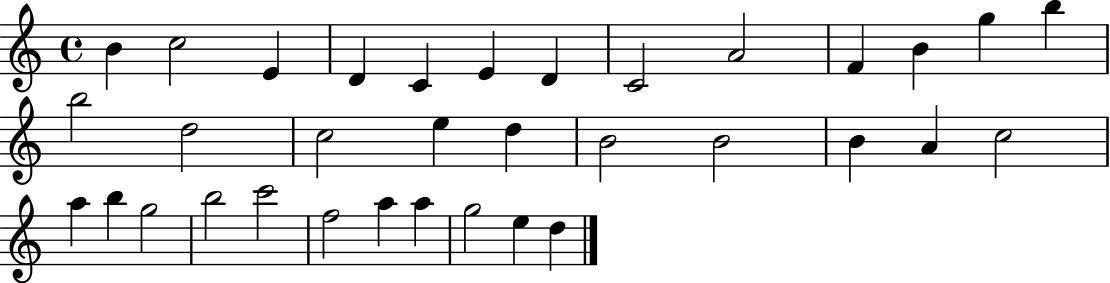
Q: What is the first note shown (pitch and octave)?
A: B4